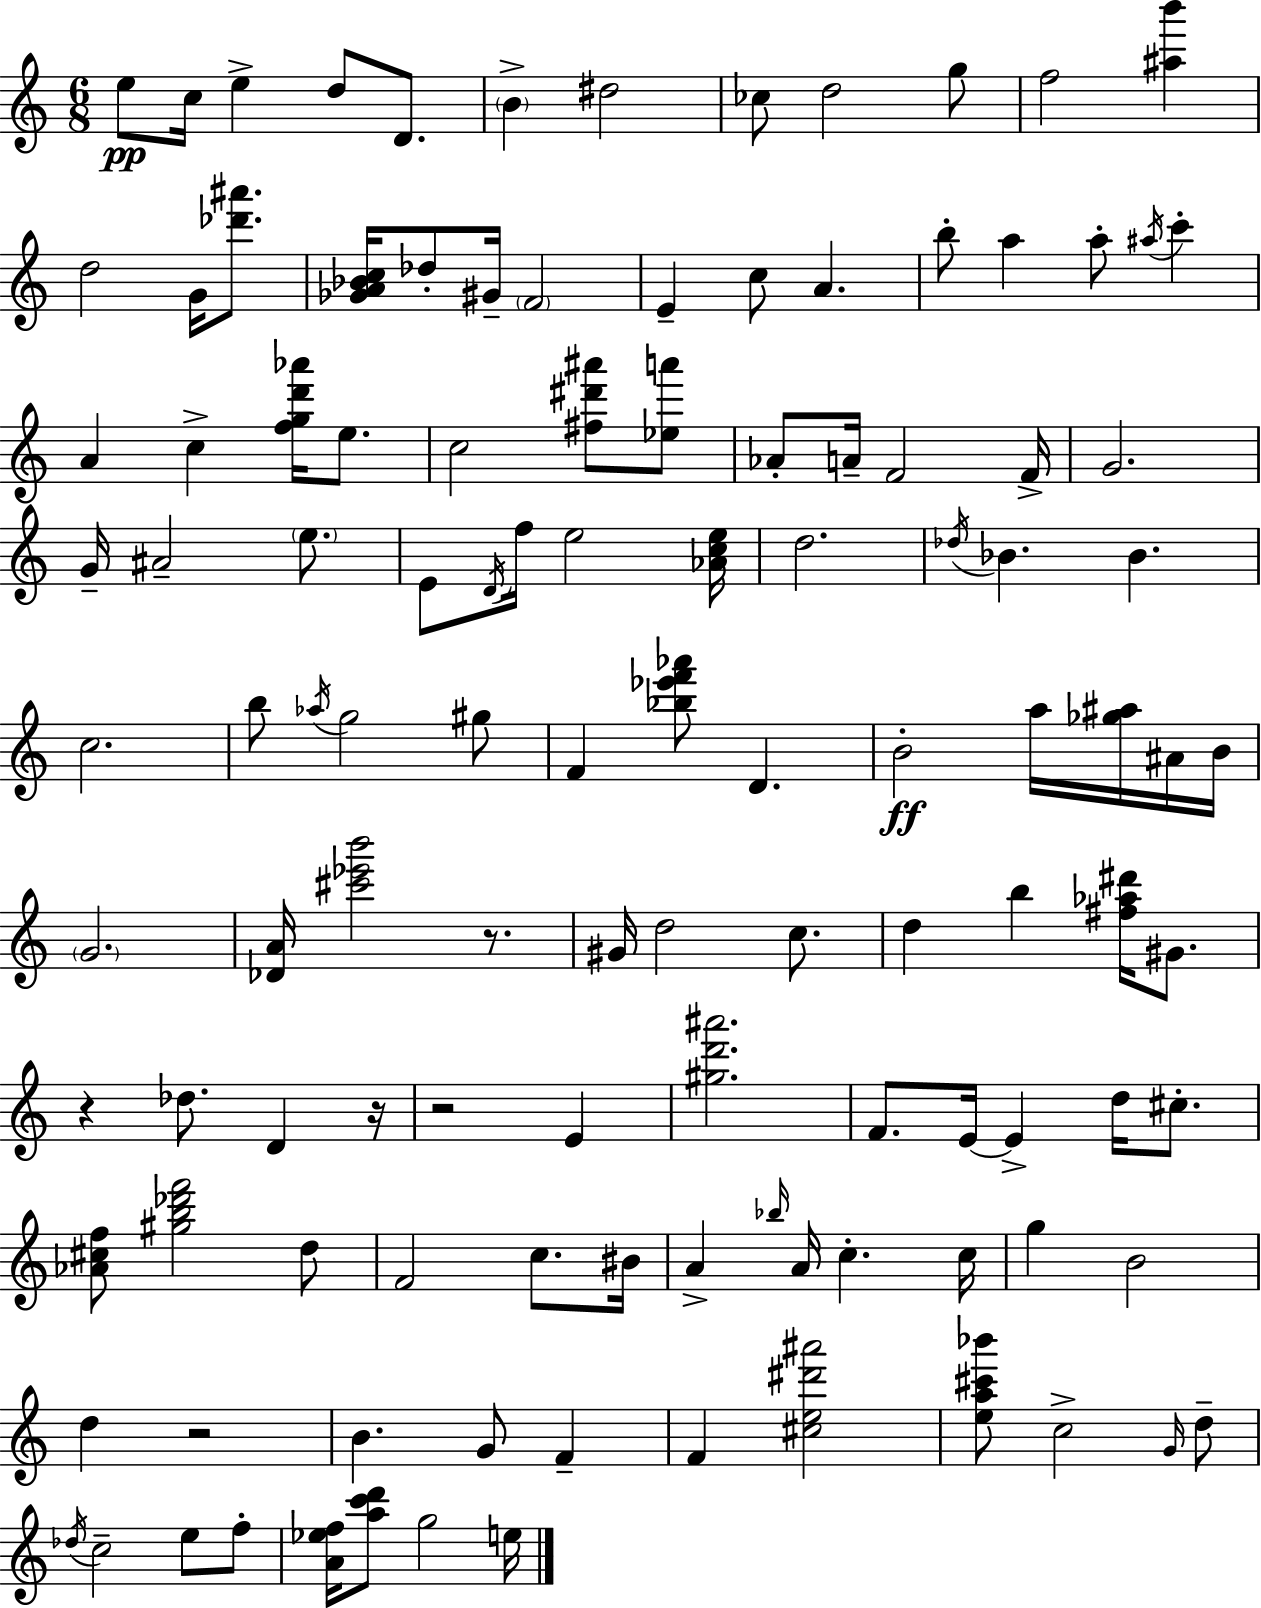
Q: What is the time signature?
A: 6/8